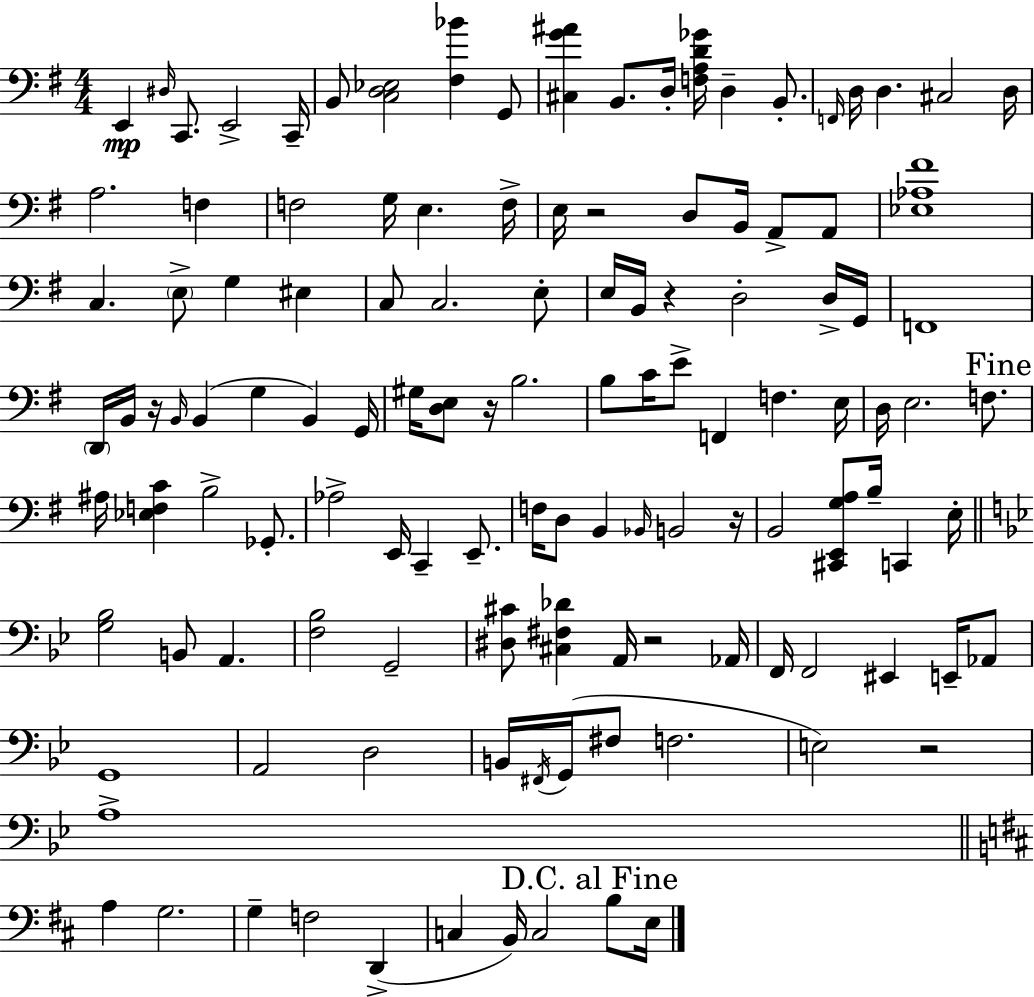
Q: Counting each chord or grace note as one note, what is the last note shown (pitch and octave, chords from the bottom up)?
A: E3